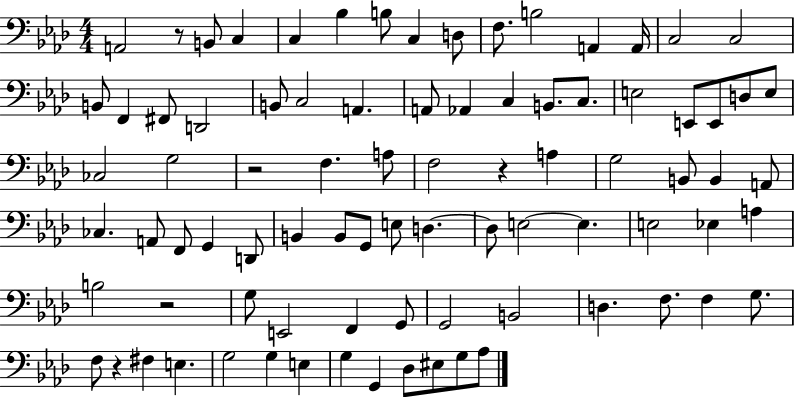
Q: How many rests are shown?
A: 5